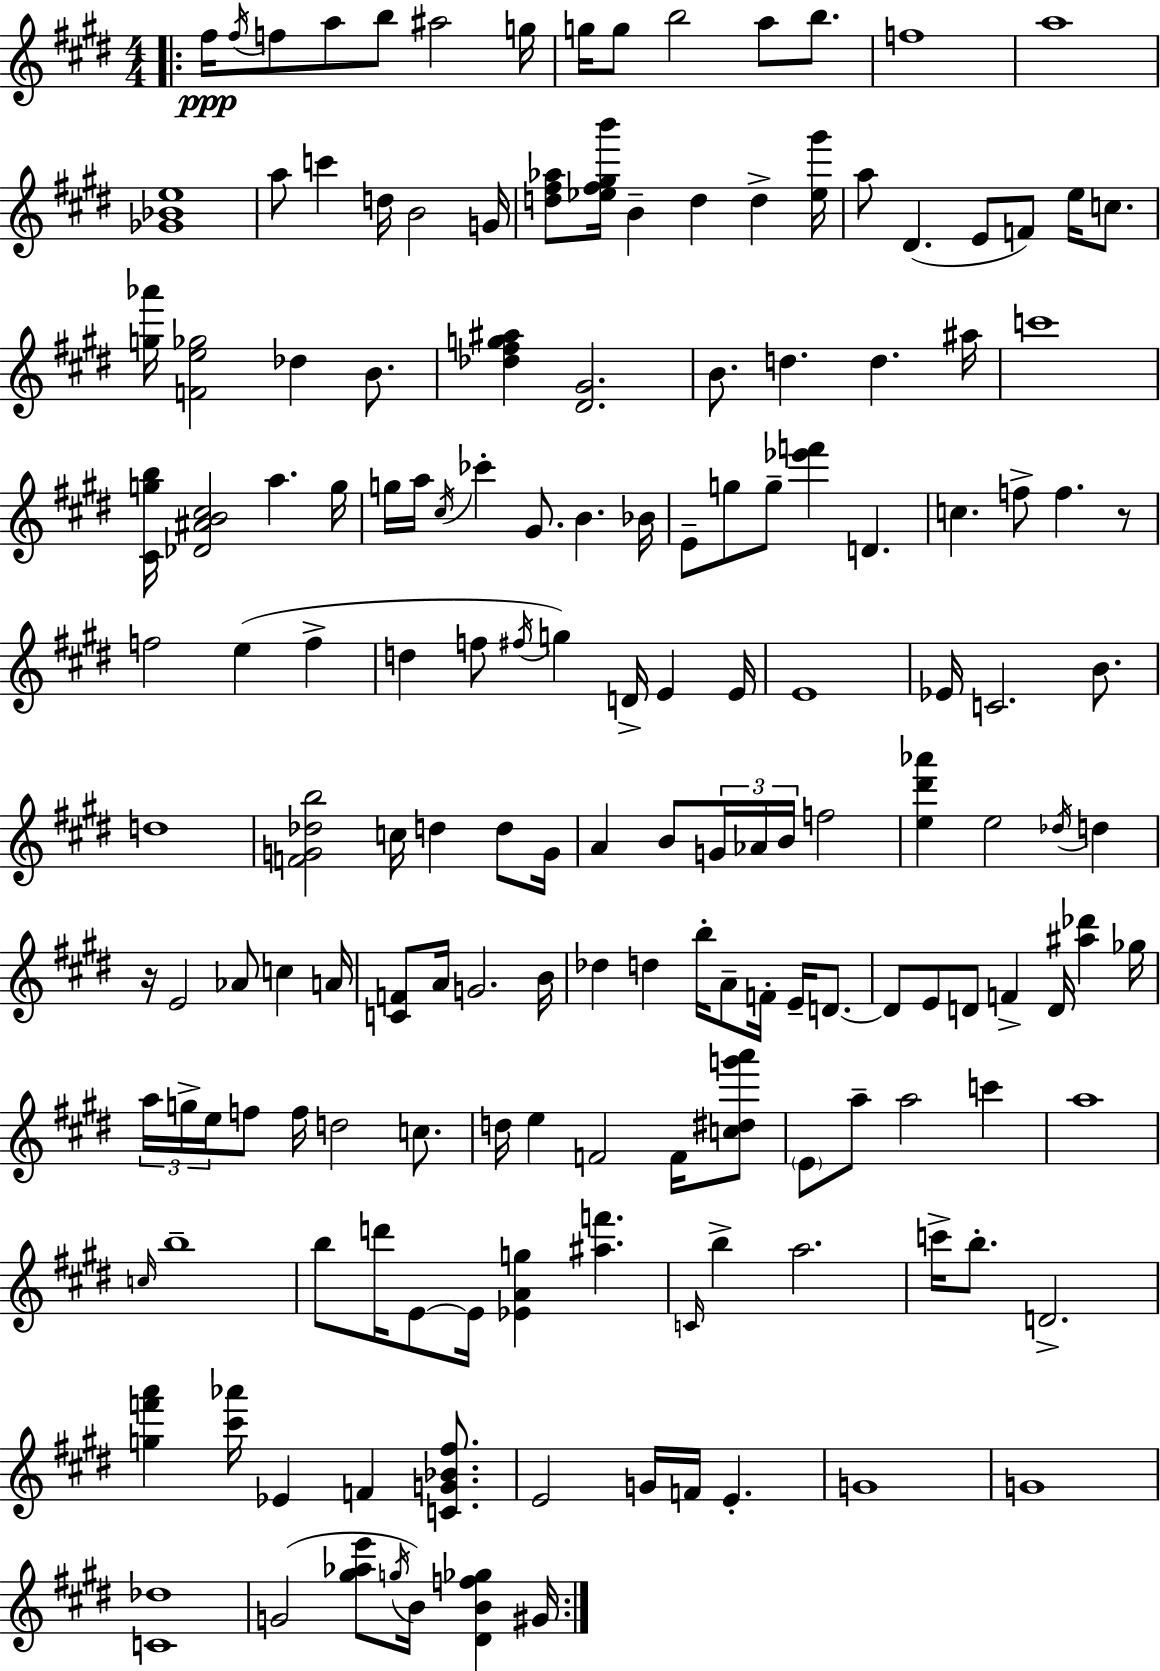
F#5/s {F#5/s} F5/e A5/e B5/e A#5/h G5/s G5/s G5/e B5/h A5/e B5/e. F5/w A5/w [Gb4,Bb4,E5]/w A5/e C6/q D5/s B4/h G4/s [D5,F#5,Ab5]/e [Eb5,F#5,G#5,B6]/s B4/q D5/q D5/q [Eb5,G#6]/s A5/e D#4/q. E4/e F4/e E5/s C5/e. [G5,Ab6]/s [F4,E5,Gb5]/h Db5/q B4/e. [Db5,F#5,G5,A#5]/q [D#4,G#4]/h. B4/e. D5/q. D5/q. A#5/s C6/w [C#4,G5,B5]/s [Db4,A#4,B4,C#5]/h A5/q. G5/s G5/s A5/s {C#5/s} Cb6/q G#4/e. B4/q. Bb4/s E4/e G5/e G5/e [Eb6,F6]/q D4/q. C5/q. F5/e F5/q. R/e F5/h E5/q F5/q D5/q F5/e {F#5/s} G5/q D4/s E4/q E4/s E4/w Eb4/s C4/h. B4/e. D5/w [F4,G4,Db5,B5]/h C5/s D5/q D5/e G4/s A4/q B4/e 3(G4/s Ab4/s B4/s) F5/h [E5,D#6,Ab6]/q E5/h {Db5/s} D5/q R/s E4/h Ab4/e C5/q A4/s [C4,F4]/e A4/s G4/h. B4/s Db5/q D5/q B5/s A4/e F4/s E4/s D4/e. D4/e E4/e D4/e F4/q D4/s [A#5,Db6]/q Gb5/s 3(A5/s G5/s E5/s) F5/e F5/s D5/h C5/e. D5/s E5/q F4/h F4/s [C5,D#5,G6,A6]/e E4/e A5/e A5/h C6/q A5/w {C5/s} B5/w B5/e D6/s E4/e E4/s [Eb4,A4,G5]/q [A#5,F6]/q. {C4/s} B5/q A5/h. C6/s B5/e. D4/h. [G5,F6,A6]/q [C#6,Ab6]/s Eb4/q F4/q [C4,G4,Bb4,F#5]/e. E4/h G4/s F4/s E4/q. G4/w G4/w [C4,Db5]/w G4/h [G#5,Ab5,E6]/e {G5/s} B4/s [D#4,B4,F5,Gb5]/q G#4/s